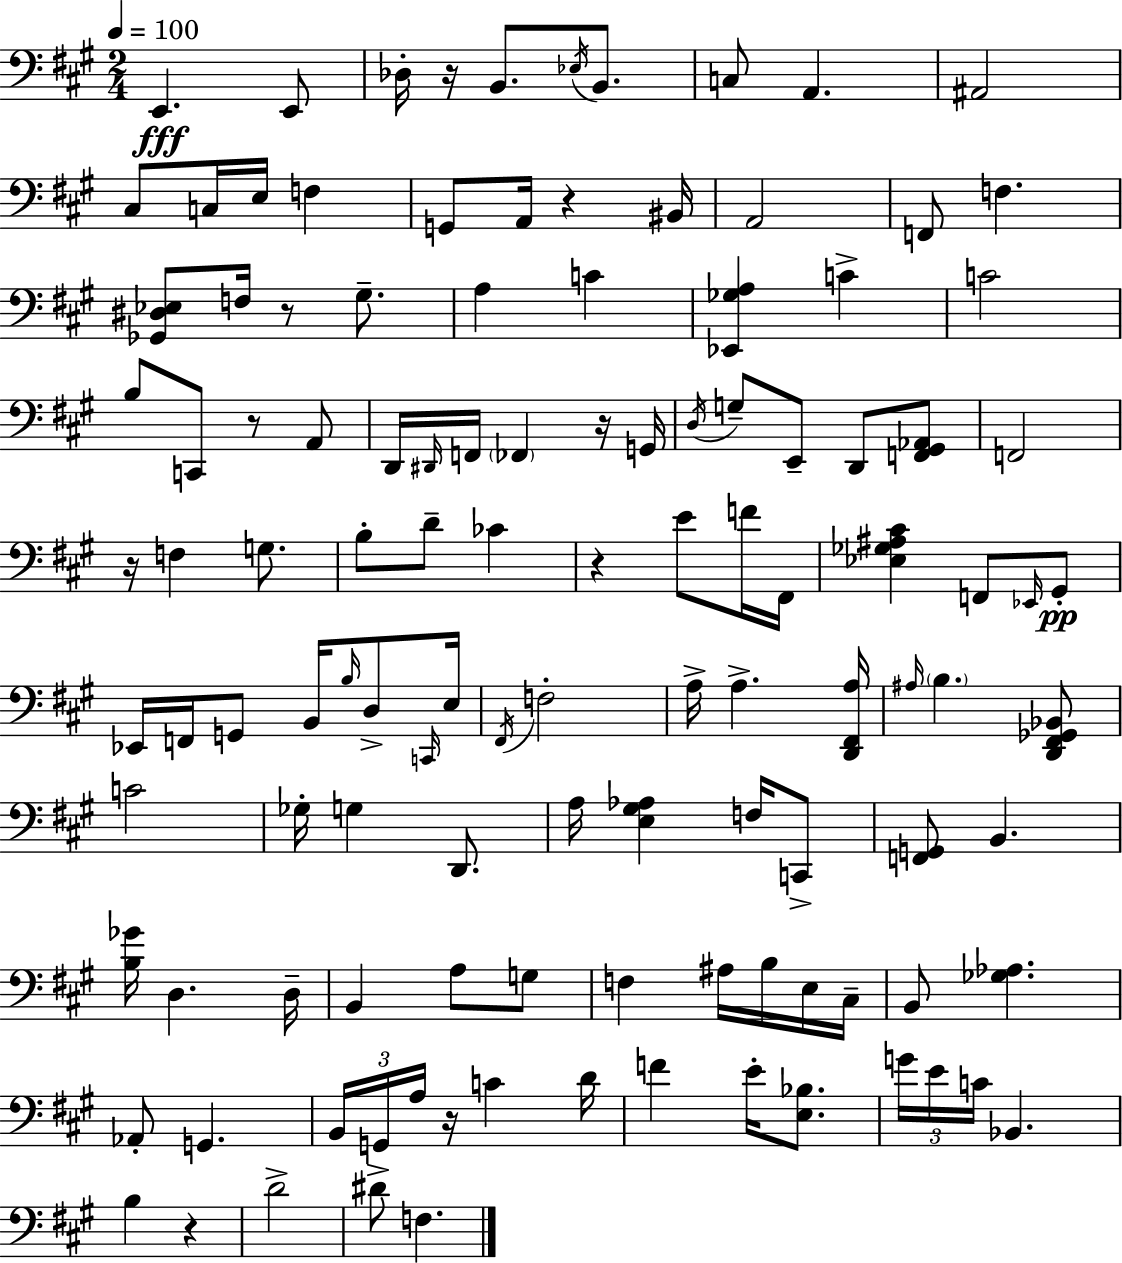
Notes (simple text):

E2/q. E2/e Db3/s R/s B2/e. {Eb3/s} B2/e. C3/e A2/q. A#2/h C#3/e C3/s E3/s F3/q G2/e A2/s R/q B#2/s A2/h F2/e F3/q. [Gb2,D#3,Eb3]/e F3/s R/e G#3/e. A3/q C4/q [Eb2,Gb3,A3]/q C4/q C4/h B3/e C2/e R/e A2/e D2/s {D#2/s} F2/s Fb2/q R/s G2/s {D3/s} G3/e E2/e D2/e [F2,G#2,Ab2]/e F2/h R/s F3/q G3/e. B3/e D4/e Cb4/q R/q E4/e F4/s F#2/s [Eb3,Gb3,A#3,C#4]/q F2/e {Eb2/s} G#2/e Eb2/s F2/s G2/e B2/s {B3/s} D3/e {C2/s} E3/s {F#2/s} F3/h A3/s A3/q. [D2,F#2,A3]/s {A#3/s} B3/q. [D2,F#2,Gb2,Bb2]/e C4/h Gb3/s G3/q D2/e. A3/s [E3,G#3,Ab3]/q F3/s C2/e [F2,G2]/e B2/q. [B3,Gb4]/s D3/q. D3/s B2/q A3/e G3/e F3/q A#3/s B3/s E3/s C#3/s B2/e [Gb3,Ab3]/q. Ab2/e G2/q. 3(B2/s G2/s A3/s) R/s C4/q D4/s F4/q E4/s [E3,Bb3]/e. 3(G4/s E4/s C4/s) Bb2/q. B3/q R/q D4/h D#4/e F3/q.